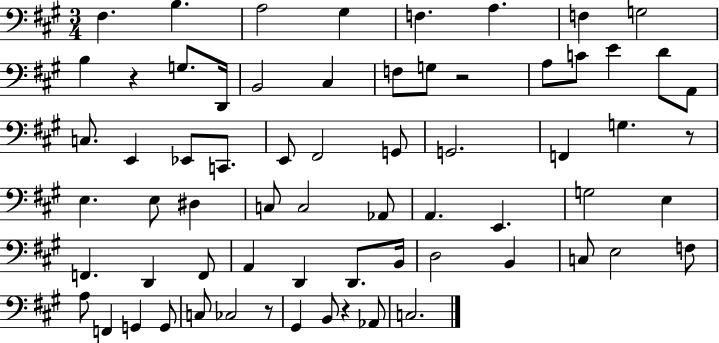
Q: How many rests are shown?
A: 5